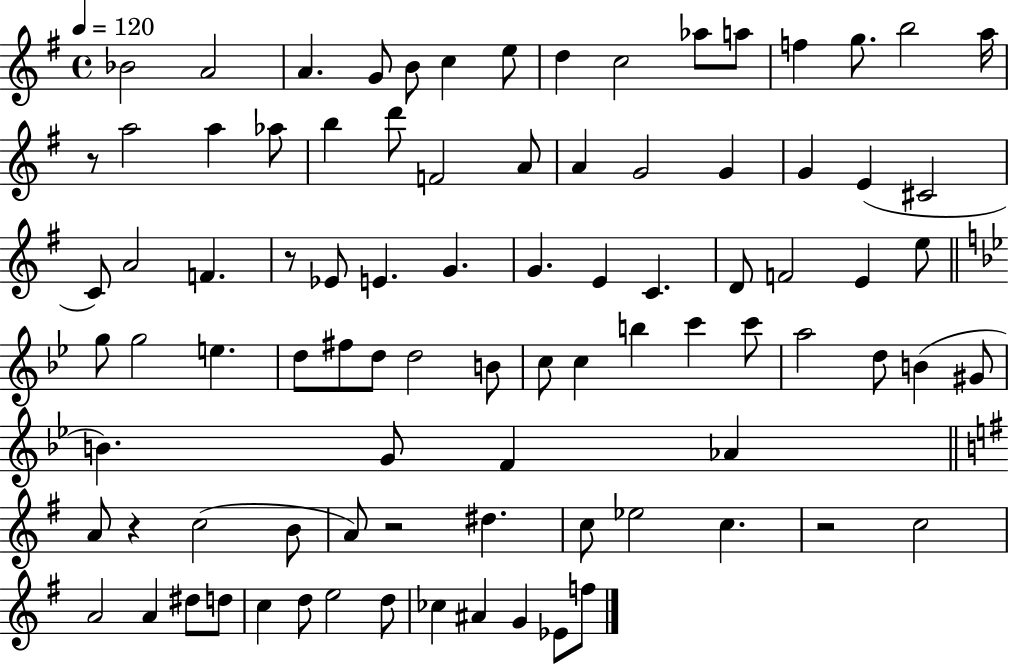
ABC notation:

X:1
T:
M:C
L:1/8
Q:1/4=120
K:G
_B4 A4 | A3 G B c2 e | d2 c4 _a =a | =f2 g3/2 b4 a/2 |
z a4 a2 _a | b2 d' =F4 A | A2 G4 G2 | G2 (E2 ^C4 |
C) A4 =F3 | z _E =E3 G3 | G3 E2 C3 | D =F4 E2 e ||
K:Bb
g g4 =e3 | d ^f d d4 =B | c c2 =b2 c'2 c' | a4 d (=B2 ^G |
=B3) G F2 _A2 ||
K:G
A z2 (c4 B | A) z4 ^d3 | c _e4 c3 | z4 c4 |
A4 A2 ^d =d | c2 d e4 d | _c2 ^A2 G2 _E =f |]